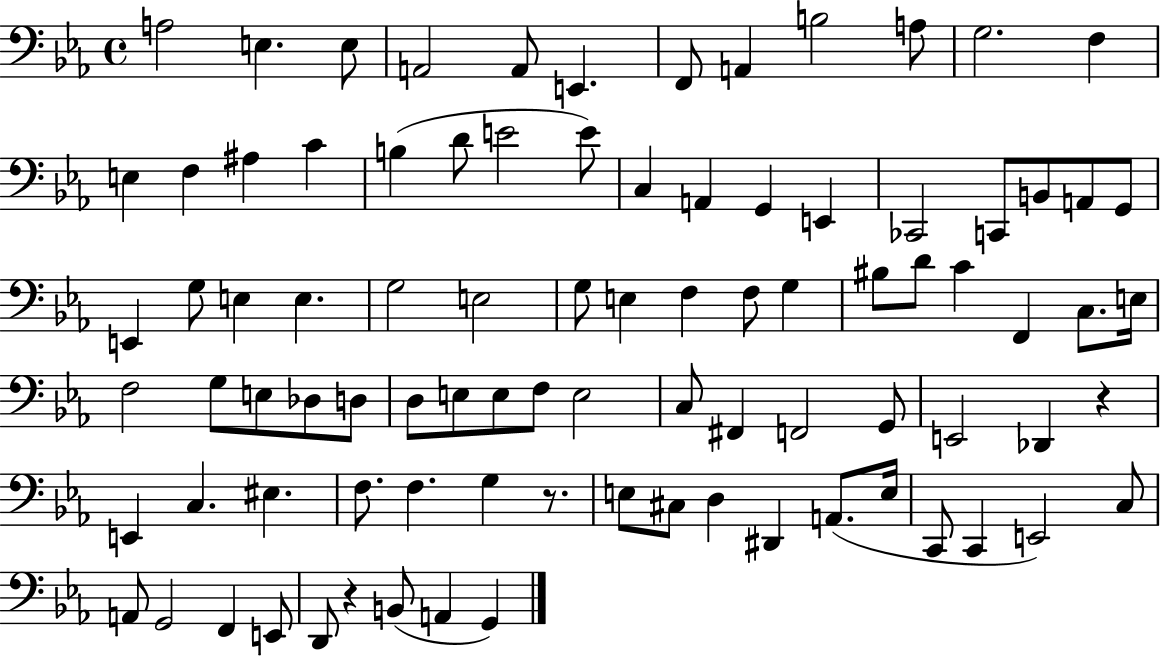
A3/h E3/q. E3/e A2/h A2/e E2/q. F2/e A2/q B3/h A3/e G3/h. F3/q E3/q F3/q A#3/q C4/q B3/q D4/e E4/h E4/e C3/q A2/q G2/q E2/q Cb2/h C2/e B2/e A2/e G2/e E2/q G3/e E3/q E3/q. G3/h E3/h G3/e E3/q F3/q F3/e G3/q B#3/e D4/e C4/q F2/q C3/e. E3/s F3/h G3/e E3/e Db3/e D3/e D3/e E3/e E3/e F3/e E3/h C3/e F#2/q F2/h G2/e E2/h Db2/q R/q E2/q C3/q. E#3/q. F3/e. F3/q. G3/q R/e. E3/e C#3/e D3/q D#2/q A2/e. E3/s C2/e C2/q E2/h C3/e A2/e G2/h F2/q E2/e D2/e R/q B2/e A2/q G2/q